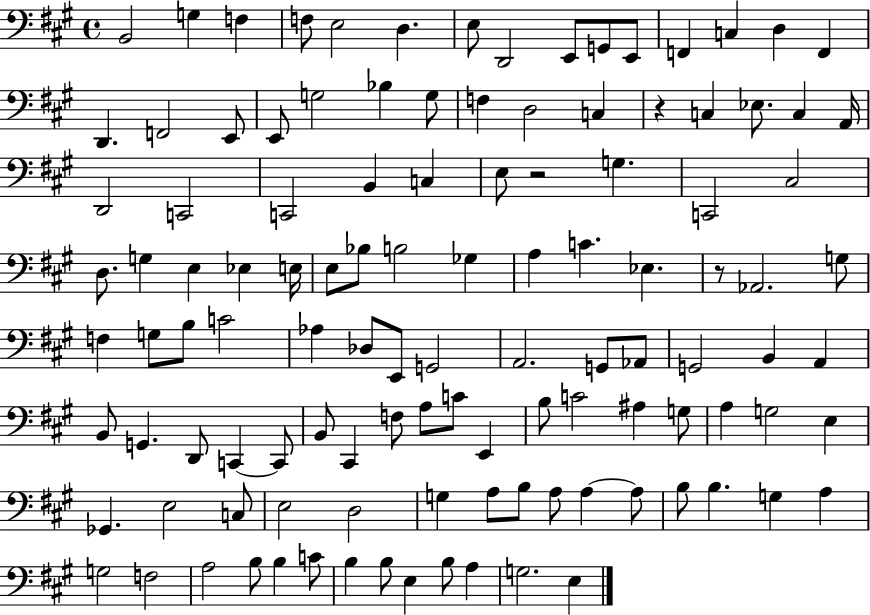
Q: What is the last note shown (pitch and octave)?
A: E3